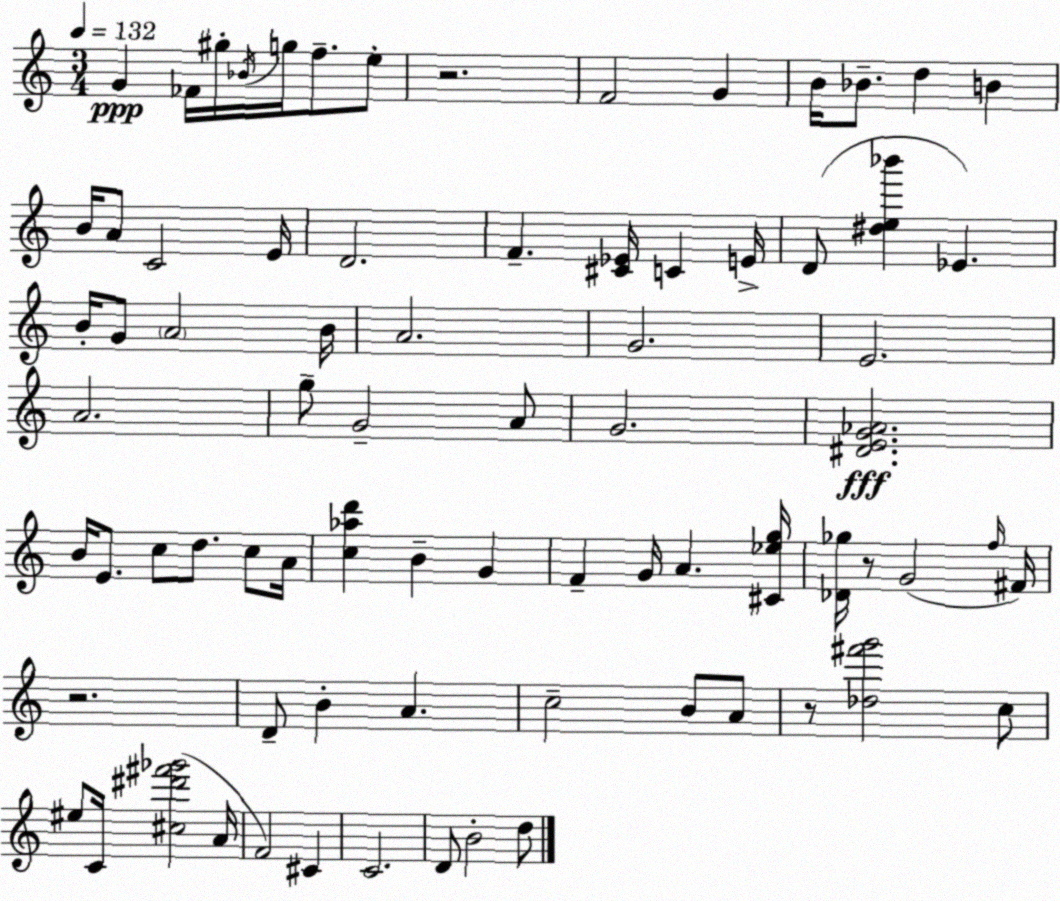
X:1
T:
M:3/4
L:1/8
Q:1/4=132
K:Am
!ppp!G2 _F/2 .^g/2 {/_B/2} =g/2 !tenuto!=f3/2 .e | z6 | F4 G2 | B/2 !tenuto!_B3/2 d2 =B2 |
B/2 A C4 E/2 | D6 | !tenuto!F3 [^C_E]/2 =C2 !accent!=E/2 | (D [^de_b']2 _E3) |
.B/2 G A4 B/2 | A6 | G6 | E6 |
A6 | !tenuto!g !tenuto!G4 A | G6 | !fff![^DEG_A]6 |
B/2 E3/2 c d3/2 c A/2 | [c_ad']2 !tenuto!B2 G2 | !tenuto!F2 G/2 A3 [^C_eg]/2 | [_D_g]/2 z (=G4 {f/2} ^F/2) |
z6 | !tenuto!D .B2 A3 | !tenuto!c4 B A | z [_d^f'g']4 c |
^e C/2 ([^c^d'^f'_g']4 A/2 | F4) ^C2 | C6 | D .B4 d |]